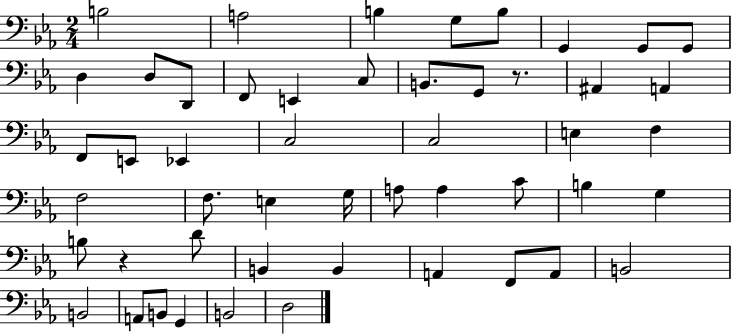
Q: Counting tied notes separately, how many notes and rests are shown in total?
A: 50